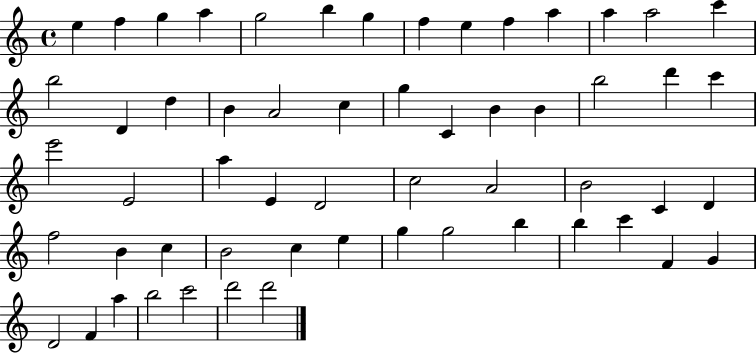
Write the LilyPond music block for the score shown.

{
  \clef treble
  \time 4/4
  \defaultTimeSignature
  \key c \major
  e''4 f''4 g''4 a''4 | g''2 b''4 g''4 | f''4 e''4 f''4 a''4 | a''4 a''2 c'''4 | \break b''2 d'4 d''4 | b'4 a'2 c''4 | g''4 c'4 b'4 b'4 | b''2 d'''4 c'''4 | \break e'''2 e'2 | a''4 e'4 d'2 | c''2 a'2 | b'2 c'4 d'4 | \break f''2 b'4 c''4 | b'2 c''4 e''4 | g''4 g''2 b''4 | b''4 c'''4 f'4 g'4 | \break d'2 f'4 a''4 | b''2 c'''2 | d'''2 d'''2 | \bar "|."
}